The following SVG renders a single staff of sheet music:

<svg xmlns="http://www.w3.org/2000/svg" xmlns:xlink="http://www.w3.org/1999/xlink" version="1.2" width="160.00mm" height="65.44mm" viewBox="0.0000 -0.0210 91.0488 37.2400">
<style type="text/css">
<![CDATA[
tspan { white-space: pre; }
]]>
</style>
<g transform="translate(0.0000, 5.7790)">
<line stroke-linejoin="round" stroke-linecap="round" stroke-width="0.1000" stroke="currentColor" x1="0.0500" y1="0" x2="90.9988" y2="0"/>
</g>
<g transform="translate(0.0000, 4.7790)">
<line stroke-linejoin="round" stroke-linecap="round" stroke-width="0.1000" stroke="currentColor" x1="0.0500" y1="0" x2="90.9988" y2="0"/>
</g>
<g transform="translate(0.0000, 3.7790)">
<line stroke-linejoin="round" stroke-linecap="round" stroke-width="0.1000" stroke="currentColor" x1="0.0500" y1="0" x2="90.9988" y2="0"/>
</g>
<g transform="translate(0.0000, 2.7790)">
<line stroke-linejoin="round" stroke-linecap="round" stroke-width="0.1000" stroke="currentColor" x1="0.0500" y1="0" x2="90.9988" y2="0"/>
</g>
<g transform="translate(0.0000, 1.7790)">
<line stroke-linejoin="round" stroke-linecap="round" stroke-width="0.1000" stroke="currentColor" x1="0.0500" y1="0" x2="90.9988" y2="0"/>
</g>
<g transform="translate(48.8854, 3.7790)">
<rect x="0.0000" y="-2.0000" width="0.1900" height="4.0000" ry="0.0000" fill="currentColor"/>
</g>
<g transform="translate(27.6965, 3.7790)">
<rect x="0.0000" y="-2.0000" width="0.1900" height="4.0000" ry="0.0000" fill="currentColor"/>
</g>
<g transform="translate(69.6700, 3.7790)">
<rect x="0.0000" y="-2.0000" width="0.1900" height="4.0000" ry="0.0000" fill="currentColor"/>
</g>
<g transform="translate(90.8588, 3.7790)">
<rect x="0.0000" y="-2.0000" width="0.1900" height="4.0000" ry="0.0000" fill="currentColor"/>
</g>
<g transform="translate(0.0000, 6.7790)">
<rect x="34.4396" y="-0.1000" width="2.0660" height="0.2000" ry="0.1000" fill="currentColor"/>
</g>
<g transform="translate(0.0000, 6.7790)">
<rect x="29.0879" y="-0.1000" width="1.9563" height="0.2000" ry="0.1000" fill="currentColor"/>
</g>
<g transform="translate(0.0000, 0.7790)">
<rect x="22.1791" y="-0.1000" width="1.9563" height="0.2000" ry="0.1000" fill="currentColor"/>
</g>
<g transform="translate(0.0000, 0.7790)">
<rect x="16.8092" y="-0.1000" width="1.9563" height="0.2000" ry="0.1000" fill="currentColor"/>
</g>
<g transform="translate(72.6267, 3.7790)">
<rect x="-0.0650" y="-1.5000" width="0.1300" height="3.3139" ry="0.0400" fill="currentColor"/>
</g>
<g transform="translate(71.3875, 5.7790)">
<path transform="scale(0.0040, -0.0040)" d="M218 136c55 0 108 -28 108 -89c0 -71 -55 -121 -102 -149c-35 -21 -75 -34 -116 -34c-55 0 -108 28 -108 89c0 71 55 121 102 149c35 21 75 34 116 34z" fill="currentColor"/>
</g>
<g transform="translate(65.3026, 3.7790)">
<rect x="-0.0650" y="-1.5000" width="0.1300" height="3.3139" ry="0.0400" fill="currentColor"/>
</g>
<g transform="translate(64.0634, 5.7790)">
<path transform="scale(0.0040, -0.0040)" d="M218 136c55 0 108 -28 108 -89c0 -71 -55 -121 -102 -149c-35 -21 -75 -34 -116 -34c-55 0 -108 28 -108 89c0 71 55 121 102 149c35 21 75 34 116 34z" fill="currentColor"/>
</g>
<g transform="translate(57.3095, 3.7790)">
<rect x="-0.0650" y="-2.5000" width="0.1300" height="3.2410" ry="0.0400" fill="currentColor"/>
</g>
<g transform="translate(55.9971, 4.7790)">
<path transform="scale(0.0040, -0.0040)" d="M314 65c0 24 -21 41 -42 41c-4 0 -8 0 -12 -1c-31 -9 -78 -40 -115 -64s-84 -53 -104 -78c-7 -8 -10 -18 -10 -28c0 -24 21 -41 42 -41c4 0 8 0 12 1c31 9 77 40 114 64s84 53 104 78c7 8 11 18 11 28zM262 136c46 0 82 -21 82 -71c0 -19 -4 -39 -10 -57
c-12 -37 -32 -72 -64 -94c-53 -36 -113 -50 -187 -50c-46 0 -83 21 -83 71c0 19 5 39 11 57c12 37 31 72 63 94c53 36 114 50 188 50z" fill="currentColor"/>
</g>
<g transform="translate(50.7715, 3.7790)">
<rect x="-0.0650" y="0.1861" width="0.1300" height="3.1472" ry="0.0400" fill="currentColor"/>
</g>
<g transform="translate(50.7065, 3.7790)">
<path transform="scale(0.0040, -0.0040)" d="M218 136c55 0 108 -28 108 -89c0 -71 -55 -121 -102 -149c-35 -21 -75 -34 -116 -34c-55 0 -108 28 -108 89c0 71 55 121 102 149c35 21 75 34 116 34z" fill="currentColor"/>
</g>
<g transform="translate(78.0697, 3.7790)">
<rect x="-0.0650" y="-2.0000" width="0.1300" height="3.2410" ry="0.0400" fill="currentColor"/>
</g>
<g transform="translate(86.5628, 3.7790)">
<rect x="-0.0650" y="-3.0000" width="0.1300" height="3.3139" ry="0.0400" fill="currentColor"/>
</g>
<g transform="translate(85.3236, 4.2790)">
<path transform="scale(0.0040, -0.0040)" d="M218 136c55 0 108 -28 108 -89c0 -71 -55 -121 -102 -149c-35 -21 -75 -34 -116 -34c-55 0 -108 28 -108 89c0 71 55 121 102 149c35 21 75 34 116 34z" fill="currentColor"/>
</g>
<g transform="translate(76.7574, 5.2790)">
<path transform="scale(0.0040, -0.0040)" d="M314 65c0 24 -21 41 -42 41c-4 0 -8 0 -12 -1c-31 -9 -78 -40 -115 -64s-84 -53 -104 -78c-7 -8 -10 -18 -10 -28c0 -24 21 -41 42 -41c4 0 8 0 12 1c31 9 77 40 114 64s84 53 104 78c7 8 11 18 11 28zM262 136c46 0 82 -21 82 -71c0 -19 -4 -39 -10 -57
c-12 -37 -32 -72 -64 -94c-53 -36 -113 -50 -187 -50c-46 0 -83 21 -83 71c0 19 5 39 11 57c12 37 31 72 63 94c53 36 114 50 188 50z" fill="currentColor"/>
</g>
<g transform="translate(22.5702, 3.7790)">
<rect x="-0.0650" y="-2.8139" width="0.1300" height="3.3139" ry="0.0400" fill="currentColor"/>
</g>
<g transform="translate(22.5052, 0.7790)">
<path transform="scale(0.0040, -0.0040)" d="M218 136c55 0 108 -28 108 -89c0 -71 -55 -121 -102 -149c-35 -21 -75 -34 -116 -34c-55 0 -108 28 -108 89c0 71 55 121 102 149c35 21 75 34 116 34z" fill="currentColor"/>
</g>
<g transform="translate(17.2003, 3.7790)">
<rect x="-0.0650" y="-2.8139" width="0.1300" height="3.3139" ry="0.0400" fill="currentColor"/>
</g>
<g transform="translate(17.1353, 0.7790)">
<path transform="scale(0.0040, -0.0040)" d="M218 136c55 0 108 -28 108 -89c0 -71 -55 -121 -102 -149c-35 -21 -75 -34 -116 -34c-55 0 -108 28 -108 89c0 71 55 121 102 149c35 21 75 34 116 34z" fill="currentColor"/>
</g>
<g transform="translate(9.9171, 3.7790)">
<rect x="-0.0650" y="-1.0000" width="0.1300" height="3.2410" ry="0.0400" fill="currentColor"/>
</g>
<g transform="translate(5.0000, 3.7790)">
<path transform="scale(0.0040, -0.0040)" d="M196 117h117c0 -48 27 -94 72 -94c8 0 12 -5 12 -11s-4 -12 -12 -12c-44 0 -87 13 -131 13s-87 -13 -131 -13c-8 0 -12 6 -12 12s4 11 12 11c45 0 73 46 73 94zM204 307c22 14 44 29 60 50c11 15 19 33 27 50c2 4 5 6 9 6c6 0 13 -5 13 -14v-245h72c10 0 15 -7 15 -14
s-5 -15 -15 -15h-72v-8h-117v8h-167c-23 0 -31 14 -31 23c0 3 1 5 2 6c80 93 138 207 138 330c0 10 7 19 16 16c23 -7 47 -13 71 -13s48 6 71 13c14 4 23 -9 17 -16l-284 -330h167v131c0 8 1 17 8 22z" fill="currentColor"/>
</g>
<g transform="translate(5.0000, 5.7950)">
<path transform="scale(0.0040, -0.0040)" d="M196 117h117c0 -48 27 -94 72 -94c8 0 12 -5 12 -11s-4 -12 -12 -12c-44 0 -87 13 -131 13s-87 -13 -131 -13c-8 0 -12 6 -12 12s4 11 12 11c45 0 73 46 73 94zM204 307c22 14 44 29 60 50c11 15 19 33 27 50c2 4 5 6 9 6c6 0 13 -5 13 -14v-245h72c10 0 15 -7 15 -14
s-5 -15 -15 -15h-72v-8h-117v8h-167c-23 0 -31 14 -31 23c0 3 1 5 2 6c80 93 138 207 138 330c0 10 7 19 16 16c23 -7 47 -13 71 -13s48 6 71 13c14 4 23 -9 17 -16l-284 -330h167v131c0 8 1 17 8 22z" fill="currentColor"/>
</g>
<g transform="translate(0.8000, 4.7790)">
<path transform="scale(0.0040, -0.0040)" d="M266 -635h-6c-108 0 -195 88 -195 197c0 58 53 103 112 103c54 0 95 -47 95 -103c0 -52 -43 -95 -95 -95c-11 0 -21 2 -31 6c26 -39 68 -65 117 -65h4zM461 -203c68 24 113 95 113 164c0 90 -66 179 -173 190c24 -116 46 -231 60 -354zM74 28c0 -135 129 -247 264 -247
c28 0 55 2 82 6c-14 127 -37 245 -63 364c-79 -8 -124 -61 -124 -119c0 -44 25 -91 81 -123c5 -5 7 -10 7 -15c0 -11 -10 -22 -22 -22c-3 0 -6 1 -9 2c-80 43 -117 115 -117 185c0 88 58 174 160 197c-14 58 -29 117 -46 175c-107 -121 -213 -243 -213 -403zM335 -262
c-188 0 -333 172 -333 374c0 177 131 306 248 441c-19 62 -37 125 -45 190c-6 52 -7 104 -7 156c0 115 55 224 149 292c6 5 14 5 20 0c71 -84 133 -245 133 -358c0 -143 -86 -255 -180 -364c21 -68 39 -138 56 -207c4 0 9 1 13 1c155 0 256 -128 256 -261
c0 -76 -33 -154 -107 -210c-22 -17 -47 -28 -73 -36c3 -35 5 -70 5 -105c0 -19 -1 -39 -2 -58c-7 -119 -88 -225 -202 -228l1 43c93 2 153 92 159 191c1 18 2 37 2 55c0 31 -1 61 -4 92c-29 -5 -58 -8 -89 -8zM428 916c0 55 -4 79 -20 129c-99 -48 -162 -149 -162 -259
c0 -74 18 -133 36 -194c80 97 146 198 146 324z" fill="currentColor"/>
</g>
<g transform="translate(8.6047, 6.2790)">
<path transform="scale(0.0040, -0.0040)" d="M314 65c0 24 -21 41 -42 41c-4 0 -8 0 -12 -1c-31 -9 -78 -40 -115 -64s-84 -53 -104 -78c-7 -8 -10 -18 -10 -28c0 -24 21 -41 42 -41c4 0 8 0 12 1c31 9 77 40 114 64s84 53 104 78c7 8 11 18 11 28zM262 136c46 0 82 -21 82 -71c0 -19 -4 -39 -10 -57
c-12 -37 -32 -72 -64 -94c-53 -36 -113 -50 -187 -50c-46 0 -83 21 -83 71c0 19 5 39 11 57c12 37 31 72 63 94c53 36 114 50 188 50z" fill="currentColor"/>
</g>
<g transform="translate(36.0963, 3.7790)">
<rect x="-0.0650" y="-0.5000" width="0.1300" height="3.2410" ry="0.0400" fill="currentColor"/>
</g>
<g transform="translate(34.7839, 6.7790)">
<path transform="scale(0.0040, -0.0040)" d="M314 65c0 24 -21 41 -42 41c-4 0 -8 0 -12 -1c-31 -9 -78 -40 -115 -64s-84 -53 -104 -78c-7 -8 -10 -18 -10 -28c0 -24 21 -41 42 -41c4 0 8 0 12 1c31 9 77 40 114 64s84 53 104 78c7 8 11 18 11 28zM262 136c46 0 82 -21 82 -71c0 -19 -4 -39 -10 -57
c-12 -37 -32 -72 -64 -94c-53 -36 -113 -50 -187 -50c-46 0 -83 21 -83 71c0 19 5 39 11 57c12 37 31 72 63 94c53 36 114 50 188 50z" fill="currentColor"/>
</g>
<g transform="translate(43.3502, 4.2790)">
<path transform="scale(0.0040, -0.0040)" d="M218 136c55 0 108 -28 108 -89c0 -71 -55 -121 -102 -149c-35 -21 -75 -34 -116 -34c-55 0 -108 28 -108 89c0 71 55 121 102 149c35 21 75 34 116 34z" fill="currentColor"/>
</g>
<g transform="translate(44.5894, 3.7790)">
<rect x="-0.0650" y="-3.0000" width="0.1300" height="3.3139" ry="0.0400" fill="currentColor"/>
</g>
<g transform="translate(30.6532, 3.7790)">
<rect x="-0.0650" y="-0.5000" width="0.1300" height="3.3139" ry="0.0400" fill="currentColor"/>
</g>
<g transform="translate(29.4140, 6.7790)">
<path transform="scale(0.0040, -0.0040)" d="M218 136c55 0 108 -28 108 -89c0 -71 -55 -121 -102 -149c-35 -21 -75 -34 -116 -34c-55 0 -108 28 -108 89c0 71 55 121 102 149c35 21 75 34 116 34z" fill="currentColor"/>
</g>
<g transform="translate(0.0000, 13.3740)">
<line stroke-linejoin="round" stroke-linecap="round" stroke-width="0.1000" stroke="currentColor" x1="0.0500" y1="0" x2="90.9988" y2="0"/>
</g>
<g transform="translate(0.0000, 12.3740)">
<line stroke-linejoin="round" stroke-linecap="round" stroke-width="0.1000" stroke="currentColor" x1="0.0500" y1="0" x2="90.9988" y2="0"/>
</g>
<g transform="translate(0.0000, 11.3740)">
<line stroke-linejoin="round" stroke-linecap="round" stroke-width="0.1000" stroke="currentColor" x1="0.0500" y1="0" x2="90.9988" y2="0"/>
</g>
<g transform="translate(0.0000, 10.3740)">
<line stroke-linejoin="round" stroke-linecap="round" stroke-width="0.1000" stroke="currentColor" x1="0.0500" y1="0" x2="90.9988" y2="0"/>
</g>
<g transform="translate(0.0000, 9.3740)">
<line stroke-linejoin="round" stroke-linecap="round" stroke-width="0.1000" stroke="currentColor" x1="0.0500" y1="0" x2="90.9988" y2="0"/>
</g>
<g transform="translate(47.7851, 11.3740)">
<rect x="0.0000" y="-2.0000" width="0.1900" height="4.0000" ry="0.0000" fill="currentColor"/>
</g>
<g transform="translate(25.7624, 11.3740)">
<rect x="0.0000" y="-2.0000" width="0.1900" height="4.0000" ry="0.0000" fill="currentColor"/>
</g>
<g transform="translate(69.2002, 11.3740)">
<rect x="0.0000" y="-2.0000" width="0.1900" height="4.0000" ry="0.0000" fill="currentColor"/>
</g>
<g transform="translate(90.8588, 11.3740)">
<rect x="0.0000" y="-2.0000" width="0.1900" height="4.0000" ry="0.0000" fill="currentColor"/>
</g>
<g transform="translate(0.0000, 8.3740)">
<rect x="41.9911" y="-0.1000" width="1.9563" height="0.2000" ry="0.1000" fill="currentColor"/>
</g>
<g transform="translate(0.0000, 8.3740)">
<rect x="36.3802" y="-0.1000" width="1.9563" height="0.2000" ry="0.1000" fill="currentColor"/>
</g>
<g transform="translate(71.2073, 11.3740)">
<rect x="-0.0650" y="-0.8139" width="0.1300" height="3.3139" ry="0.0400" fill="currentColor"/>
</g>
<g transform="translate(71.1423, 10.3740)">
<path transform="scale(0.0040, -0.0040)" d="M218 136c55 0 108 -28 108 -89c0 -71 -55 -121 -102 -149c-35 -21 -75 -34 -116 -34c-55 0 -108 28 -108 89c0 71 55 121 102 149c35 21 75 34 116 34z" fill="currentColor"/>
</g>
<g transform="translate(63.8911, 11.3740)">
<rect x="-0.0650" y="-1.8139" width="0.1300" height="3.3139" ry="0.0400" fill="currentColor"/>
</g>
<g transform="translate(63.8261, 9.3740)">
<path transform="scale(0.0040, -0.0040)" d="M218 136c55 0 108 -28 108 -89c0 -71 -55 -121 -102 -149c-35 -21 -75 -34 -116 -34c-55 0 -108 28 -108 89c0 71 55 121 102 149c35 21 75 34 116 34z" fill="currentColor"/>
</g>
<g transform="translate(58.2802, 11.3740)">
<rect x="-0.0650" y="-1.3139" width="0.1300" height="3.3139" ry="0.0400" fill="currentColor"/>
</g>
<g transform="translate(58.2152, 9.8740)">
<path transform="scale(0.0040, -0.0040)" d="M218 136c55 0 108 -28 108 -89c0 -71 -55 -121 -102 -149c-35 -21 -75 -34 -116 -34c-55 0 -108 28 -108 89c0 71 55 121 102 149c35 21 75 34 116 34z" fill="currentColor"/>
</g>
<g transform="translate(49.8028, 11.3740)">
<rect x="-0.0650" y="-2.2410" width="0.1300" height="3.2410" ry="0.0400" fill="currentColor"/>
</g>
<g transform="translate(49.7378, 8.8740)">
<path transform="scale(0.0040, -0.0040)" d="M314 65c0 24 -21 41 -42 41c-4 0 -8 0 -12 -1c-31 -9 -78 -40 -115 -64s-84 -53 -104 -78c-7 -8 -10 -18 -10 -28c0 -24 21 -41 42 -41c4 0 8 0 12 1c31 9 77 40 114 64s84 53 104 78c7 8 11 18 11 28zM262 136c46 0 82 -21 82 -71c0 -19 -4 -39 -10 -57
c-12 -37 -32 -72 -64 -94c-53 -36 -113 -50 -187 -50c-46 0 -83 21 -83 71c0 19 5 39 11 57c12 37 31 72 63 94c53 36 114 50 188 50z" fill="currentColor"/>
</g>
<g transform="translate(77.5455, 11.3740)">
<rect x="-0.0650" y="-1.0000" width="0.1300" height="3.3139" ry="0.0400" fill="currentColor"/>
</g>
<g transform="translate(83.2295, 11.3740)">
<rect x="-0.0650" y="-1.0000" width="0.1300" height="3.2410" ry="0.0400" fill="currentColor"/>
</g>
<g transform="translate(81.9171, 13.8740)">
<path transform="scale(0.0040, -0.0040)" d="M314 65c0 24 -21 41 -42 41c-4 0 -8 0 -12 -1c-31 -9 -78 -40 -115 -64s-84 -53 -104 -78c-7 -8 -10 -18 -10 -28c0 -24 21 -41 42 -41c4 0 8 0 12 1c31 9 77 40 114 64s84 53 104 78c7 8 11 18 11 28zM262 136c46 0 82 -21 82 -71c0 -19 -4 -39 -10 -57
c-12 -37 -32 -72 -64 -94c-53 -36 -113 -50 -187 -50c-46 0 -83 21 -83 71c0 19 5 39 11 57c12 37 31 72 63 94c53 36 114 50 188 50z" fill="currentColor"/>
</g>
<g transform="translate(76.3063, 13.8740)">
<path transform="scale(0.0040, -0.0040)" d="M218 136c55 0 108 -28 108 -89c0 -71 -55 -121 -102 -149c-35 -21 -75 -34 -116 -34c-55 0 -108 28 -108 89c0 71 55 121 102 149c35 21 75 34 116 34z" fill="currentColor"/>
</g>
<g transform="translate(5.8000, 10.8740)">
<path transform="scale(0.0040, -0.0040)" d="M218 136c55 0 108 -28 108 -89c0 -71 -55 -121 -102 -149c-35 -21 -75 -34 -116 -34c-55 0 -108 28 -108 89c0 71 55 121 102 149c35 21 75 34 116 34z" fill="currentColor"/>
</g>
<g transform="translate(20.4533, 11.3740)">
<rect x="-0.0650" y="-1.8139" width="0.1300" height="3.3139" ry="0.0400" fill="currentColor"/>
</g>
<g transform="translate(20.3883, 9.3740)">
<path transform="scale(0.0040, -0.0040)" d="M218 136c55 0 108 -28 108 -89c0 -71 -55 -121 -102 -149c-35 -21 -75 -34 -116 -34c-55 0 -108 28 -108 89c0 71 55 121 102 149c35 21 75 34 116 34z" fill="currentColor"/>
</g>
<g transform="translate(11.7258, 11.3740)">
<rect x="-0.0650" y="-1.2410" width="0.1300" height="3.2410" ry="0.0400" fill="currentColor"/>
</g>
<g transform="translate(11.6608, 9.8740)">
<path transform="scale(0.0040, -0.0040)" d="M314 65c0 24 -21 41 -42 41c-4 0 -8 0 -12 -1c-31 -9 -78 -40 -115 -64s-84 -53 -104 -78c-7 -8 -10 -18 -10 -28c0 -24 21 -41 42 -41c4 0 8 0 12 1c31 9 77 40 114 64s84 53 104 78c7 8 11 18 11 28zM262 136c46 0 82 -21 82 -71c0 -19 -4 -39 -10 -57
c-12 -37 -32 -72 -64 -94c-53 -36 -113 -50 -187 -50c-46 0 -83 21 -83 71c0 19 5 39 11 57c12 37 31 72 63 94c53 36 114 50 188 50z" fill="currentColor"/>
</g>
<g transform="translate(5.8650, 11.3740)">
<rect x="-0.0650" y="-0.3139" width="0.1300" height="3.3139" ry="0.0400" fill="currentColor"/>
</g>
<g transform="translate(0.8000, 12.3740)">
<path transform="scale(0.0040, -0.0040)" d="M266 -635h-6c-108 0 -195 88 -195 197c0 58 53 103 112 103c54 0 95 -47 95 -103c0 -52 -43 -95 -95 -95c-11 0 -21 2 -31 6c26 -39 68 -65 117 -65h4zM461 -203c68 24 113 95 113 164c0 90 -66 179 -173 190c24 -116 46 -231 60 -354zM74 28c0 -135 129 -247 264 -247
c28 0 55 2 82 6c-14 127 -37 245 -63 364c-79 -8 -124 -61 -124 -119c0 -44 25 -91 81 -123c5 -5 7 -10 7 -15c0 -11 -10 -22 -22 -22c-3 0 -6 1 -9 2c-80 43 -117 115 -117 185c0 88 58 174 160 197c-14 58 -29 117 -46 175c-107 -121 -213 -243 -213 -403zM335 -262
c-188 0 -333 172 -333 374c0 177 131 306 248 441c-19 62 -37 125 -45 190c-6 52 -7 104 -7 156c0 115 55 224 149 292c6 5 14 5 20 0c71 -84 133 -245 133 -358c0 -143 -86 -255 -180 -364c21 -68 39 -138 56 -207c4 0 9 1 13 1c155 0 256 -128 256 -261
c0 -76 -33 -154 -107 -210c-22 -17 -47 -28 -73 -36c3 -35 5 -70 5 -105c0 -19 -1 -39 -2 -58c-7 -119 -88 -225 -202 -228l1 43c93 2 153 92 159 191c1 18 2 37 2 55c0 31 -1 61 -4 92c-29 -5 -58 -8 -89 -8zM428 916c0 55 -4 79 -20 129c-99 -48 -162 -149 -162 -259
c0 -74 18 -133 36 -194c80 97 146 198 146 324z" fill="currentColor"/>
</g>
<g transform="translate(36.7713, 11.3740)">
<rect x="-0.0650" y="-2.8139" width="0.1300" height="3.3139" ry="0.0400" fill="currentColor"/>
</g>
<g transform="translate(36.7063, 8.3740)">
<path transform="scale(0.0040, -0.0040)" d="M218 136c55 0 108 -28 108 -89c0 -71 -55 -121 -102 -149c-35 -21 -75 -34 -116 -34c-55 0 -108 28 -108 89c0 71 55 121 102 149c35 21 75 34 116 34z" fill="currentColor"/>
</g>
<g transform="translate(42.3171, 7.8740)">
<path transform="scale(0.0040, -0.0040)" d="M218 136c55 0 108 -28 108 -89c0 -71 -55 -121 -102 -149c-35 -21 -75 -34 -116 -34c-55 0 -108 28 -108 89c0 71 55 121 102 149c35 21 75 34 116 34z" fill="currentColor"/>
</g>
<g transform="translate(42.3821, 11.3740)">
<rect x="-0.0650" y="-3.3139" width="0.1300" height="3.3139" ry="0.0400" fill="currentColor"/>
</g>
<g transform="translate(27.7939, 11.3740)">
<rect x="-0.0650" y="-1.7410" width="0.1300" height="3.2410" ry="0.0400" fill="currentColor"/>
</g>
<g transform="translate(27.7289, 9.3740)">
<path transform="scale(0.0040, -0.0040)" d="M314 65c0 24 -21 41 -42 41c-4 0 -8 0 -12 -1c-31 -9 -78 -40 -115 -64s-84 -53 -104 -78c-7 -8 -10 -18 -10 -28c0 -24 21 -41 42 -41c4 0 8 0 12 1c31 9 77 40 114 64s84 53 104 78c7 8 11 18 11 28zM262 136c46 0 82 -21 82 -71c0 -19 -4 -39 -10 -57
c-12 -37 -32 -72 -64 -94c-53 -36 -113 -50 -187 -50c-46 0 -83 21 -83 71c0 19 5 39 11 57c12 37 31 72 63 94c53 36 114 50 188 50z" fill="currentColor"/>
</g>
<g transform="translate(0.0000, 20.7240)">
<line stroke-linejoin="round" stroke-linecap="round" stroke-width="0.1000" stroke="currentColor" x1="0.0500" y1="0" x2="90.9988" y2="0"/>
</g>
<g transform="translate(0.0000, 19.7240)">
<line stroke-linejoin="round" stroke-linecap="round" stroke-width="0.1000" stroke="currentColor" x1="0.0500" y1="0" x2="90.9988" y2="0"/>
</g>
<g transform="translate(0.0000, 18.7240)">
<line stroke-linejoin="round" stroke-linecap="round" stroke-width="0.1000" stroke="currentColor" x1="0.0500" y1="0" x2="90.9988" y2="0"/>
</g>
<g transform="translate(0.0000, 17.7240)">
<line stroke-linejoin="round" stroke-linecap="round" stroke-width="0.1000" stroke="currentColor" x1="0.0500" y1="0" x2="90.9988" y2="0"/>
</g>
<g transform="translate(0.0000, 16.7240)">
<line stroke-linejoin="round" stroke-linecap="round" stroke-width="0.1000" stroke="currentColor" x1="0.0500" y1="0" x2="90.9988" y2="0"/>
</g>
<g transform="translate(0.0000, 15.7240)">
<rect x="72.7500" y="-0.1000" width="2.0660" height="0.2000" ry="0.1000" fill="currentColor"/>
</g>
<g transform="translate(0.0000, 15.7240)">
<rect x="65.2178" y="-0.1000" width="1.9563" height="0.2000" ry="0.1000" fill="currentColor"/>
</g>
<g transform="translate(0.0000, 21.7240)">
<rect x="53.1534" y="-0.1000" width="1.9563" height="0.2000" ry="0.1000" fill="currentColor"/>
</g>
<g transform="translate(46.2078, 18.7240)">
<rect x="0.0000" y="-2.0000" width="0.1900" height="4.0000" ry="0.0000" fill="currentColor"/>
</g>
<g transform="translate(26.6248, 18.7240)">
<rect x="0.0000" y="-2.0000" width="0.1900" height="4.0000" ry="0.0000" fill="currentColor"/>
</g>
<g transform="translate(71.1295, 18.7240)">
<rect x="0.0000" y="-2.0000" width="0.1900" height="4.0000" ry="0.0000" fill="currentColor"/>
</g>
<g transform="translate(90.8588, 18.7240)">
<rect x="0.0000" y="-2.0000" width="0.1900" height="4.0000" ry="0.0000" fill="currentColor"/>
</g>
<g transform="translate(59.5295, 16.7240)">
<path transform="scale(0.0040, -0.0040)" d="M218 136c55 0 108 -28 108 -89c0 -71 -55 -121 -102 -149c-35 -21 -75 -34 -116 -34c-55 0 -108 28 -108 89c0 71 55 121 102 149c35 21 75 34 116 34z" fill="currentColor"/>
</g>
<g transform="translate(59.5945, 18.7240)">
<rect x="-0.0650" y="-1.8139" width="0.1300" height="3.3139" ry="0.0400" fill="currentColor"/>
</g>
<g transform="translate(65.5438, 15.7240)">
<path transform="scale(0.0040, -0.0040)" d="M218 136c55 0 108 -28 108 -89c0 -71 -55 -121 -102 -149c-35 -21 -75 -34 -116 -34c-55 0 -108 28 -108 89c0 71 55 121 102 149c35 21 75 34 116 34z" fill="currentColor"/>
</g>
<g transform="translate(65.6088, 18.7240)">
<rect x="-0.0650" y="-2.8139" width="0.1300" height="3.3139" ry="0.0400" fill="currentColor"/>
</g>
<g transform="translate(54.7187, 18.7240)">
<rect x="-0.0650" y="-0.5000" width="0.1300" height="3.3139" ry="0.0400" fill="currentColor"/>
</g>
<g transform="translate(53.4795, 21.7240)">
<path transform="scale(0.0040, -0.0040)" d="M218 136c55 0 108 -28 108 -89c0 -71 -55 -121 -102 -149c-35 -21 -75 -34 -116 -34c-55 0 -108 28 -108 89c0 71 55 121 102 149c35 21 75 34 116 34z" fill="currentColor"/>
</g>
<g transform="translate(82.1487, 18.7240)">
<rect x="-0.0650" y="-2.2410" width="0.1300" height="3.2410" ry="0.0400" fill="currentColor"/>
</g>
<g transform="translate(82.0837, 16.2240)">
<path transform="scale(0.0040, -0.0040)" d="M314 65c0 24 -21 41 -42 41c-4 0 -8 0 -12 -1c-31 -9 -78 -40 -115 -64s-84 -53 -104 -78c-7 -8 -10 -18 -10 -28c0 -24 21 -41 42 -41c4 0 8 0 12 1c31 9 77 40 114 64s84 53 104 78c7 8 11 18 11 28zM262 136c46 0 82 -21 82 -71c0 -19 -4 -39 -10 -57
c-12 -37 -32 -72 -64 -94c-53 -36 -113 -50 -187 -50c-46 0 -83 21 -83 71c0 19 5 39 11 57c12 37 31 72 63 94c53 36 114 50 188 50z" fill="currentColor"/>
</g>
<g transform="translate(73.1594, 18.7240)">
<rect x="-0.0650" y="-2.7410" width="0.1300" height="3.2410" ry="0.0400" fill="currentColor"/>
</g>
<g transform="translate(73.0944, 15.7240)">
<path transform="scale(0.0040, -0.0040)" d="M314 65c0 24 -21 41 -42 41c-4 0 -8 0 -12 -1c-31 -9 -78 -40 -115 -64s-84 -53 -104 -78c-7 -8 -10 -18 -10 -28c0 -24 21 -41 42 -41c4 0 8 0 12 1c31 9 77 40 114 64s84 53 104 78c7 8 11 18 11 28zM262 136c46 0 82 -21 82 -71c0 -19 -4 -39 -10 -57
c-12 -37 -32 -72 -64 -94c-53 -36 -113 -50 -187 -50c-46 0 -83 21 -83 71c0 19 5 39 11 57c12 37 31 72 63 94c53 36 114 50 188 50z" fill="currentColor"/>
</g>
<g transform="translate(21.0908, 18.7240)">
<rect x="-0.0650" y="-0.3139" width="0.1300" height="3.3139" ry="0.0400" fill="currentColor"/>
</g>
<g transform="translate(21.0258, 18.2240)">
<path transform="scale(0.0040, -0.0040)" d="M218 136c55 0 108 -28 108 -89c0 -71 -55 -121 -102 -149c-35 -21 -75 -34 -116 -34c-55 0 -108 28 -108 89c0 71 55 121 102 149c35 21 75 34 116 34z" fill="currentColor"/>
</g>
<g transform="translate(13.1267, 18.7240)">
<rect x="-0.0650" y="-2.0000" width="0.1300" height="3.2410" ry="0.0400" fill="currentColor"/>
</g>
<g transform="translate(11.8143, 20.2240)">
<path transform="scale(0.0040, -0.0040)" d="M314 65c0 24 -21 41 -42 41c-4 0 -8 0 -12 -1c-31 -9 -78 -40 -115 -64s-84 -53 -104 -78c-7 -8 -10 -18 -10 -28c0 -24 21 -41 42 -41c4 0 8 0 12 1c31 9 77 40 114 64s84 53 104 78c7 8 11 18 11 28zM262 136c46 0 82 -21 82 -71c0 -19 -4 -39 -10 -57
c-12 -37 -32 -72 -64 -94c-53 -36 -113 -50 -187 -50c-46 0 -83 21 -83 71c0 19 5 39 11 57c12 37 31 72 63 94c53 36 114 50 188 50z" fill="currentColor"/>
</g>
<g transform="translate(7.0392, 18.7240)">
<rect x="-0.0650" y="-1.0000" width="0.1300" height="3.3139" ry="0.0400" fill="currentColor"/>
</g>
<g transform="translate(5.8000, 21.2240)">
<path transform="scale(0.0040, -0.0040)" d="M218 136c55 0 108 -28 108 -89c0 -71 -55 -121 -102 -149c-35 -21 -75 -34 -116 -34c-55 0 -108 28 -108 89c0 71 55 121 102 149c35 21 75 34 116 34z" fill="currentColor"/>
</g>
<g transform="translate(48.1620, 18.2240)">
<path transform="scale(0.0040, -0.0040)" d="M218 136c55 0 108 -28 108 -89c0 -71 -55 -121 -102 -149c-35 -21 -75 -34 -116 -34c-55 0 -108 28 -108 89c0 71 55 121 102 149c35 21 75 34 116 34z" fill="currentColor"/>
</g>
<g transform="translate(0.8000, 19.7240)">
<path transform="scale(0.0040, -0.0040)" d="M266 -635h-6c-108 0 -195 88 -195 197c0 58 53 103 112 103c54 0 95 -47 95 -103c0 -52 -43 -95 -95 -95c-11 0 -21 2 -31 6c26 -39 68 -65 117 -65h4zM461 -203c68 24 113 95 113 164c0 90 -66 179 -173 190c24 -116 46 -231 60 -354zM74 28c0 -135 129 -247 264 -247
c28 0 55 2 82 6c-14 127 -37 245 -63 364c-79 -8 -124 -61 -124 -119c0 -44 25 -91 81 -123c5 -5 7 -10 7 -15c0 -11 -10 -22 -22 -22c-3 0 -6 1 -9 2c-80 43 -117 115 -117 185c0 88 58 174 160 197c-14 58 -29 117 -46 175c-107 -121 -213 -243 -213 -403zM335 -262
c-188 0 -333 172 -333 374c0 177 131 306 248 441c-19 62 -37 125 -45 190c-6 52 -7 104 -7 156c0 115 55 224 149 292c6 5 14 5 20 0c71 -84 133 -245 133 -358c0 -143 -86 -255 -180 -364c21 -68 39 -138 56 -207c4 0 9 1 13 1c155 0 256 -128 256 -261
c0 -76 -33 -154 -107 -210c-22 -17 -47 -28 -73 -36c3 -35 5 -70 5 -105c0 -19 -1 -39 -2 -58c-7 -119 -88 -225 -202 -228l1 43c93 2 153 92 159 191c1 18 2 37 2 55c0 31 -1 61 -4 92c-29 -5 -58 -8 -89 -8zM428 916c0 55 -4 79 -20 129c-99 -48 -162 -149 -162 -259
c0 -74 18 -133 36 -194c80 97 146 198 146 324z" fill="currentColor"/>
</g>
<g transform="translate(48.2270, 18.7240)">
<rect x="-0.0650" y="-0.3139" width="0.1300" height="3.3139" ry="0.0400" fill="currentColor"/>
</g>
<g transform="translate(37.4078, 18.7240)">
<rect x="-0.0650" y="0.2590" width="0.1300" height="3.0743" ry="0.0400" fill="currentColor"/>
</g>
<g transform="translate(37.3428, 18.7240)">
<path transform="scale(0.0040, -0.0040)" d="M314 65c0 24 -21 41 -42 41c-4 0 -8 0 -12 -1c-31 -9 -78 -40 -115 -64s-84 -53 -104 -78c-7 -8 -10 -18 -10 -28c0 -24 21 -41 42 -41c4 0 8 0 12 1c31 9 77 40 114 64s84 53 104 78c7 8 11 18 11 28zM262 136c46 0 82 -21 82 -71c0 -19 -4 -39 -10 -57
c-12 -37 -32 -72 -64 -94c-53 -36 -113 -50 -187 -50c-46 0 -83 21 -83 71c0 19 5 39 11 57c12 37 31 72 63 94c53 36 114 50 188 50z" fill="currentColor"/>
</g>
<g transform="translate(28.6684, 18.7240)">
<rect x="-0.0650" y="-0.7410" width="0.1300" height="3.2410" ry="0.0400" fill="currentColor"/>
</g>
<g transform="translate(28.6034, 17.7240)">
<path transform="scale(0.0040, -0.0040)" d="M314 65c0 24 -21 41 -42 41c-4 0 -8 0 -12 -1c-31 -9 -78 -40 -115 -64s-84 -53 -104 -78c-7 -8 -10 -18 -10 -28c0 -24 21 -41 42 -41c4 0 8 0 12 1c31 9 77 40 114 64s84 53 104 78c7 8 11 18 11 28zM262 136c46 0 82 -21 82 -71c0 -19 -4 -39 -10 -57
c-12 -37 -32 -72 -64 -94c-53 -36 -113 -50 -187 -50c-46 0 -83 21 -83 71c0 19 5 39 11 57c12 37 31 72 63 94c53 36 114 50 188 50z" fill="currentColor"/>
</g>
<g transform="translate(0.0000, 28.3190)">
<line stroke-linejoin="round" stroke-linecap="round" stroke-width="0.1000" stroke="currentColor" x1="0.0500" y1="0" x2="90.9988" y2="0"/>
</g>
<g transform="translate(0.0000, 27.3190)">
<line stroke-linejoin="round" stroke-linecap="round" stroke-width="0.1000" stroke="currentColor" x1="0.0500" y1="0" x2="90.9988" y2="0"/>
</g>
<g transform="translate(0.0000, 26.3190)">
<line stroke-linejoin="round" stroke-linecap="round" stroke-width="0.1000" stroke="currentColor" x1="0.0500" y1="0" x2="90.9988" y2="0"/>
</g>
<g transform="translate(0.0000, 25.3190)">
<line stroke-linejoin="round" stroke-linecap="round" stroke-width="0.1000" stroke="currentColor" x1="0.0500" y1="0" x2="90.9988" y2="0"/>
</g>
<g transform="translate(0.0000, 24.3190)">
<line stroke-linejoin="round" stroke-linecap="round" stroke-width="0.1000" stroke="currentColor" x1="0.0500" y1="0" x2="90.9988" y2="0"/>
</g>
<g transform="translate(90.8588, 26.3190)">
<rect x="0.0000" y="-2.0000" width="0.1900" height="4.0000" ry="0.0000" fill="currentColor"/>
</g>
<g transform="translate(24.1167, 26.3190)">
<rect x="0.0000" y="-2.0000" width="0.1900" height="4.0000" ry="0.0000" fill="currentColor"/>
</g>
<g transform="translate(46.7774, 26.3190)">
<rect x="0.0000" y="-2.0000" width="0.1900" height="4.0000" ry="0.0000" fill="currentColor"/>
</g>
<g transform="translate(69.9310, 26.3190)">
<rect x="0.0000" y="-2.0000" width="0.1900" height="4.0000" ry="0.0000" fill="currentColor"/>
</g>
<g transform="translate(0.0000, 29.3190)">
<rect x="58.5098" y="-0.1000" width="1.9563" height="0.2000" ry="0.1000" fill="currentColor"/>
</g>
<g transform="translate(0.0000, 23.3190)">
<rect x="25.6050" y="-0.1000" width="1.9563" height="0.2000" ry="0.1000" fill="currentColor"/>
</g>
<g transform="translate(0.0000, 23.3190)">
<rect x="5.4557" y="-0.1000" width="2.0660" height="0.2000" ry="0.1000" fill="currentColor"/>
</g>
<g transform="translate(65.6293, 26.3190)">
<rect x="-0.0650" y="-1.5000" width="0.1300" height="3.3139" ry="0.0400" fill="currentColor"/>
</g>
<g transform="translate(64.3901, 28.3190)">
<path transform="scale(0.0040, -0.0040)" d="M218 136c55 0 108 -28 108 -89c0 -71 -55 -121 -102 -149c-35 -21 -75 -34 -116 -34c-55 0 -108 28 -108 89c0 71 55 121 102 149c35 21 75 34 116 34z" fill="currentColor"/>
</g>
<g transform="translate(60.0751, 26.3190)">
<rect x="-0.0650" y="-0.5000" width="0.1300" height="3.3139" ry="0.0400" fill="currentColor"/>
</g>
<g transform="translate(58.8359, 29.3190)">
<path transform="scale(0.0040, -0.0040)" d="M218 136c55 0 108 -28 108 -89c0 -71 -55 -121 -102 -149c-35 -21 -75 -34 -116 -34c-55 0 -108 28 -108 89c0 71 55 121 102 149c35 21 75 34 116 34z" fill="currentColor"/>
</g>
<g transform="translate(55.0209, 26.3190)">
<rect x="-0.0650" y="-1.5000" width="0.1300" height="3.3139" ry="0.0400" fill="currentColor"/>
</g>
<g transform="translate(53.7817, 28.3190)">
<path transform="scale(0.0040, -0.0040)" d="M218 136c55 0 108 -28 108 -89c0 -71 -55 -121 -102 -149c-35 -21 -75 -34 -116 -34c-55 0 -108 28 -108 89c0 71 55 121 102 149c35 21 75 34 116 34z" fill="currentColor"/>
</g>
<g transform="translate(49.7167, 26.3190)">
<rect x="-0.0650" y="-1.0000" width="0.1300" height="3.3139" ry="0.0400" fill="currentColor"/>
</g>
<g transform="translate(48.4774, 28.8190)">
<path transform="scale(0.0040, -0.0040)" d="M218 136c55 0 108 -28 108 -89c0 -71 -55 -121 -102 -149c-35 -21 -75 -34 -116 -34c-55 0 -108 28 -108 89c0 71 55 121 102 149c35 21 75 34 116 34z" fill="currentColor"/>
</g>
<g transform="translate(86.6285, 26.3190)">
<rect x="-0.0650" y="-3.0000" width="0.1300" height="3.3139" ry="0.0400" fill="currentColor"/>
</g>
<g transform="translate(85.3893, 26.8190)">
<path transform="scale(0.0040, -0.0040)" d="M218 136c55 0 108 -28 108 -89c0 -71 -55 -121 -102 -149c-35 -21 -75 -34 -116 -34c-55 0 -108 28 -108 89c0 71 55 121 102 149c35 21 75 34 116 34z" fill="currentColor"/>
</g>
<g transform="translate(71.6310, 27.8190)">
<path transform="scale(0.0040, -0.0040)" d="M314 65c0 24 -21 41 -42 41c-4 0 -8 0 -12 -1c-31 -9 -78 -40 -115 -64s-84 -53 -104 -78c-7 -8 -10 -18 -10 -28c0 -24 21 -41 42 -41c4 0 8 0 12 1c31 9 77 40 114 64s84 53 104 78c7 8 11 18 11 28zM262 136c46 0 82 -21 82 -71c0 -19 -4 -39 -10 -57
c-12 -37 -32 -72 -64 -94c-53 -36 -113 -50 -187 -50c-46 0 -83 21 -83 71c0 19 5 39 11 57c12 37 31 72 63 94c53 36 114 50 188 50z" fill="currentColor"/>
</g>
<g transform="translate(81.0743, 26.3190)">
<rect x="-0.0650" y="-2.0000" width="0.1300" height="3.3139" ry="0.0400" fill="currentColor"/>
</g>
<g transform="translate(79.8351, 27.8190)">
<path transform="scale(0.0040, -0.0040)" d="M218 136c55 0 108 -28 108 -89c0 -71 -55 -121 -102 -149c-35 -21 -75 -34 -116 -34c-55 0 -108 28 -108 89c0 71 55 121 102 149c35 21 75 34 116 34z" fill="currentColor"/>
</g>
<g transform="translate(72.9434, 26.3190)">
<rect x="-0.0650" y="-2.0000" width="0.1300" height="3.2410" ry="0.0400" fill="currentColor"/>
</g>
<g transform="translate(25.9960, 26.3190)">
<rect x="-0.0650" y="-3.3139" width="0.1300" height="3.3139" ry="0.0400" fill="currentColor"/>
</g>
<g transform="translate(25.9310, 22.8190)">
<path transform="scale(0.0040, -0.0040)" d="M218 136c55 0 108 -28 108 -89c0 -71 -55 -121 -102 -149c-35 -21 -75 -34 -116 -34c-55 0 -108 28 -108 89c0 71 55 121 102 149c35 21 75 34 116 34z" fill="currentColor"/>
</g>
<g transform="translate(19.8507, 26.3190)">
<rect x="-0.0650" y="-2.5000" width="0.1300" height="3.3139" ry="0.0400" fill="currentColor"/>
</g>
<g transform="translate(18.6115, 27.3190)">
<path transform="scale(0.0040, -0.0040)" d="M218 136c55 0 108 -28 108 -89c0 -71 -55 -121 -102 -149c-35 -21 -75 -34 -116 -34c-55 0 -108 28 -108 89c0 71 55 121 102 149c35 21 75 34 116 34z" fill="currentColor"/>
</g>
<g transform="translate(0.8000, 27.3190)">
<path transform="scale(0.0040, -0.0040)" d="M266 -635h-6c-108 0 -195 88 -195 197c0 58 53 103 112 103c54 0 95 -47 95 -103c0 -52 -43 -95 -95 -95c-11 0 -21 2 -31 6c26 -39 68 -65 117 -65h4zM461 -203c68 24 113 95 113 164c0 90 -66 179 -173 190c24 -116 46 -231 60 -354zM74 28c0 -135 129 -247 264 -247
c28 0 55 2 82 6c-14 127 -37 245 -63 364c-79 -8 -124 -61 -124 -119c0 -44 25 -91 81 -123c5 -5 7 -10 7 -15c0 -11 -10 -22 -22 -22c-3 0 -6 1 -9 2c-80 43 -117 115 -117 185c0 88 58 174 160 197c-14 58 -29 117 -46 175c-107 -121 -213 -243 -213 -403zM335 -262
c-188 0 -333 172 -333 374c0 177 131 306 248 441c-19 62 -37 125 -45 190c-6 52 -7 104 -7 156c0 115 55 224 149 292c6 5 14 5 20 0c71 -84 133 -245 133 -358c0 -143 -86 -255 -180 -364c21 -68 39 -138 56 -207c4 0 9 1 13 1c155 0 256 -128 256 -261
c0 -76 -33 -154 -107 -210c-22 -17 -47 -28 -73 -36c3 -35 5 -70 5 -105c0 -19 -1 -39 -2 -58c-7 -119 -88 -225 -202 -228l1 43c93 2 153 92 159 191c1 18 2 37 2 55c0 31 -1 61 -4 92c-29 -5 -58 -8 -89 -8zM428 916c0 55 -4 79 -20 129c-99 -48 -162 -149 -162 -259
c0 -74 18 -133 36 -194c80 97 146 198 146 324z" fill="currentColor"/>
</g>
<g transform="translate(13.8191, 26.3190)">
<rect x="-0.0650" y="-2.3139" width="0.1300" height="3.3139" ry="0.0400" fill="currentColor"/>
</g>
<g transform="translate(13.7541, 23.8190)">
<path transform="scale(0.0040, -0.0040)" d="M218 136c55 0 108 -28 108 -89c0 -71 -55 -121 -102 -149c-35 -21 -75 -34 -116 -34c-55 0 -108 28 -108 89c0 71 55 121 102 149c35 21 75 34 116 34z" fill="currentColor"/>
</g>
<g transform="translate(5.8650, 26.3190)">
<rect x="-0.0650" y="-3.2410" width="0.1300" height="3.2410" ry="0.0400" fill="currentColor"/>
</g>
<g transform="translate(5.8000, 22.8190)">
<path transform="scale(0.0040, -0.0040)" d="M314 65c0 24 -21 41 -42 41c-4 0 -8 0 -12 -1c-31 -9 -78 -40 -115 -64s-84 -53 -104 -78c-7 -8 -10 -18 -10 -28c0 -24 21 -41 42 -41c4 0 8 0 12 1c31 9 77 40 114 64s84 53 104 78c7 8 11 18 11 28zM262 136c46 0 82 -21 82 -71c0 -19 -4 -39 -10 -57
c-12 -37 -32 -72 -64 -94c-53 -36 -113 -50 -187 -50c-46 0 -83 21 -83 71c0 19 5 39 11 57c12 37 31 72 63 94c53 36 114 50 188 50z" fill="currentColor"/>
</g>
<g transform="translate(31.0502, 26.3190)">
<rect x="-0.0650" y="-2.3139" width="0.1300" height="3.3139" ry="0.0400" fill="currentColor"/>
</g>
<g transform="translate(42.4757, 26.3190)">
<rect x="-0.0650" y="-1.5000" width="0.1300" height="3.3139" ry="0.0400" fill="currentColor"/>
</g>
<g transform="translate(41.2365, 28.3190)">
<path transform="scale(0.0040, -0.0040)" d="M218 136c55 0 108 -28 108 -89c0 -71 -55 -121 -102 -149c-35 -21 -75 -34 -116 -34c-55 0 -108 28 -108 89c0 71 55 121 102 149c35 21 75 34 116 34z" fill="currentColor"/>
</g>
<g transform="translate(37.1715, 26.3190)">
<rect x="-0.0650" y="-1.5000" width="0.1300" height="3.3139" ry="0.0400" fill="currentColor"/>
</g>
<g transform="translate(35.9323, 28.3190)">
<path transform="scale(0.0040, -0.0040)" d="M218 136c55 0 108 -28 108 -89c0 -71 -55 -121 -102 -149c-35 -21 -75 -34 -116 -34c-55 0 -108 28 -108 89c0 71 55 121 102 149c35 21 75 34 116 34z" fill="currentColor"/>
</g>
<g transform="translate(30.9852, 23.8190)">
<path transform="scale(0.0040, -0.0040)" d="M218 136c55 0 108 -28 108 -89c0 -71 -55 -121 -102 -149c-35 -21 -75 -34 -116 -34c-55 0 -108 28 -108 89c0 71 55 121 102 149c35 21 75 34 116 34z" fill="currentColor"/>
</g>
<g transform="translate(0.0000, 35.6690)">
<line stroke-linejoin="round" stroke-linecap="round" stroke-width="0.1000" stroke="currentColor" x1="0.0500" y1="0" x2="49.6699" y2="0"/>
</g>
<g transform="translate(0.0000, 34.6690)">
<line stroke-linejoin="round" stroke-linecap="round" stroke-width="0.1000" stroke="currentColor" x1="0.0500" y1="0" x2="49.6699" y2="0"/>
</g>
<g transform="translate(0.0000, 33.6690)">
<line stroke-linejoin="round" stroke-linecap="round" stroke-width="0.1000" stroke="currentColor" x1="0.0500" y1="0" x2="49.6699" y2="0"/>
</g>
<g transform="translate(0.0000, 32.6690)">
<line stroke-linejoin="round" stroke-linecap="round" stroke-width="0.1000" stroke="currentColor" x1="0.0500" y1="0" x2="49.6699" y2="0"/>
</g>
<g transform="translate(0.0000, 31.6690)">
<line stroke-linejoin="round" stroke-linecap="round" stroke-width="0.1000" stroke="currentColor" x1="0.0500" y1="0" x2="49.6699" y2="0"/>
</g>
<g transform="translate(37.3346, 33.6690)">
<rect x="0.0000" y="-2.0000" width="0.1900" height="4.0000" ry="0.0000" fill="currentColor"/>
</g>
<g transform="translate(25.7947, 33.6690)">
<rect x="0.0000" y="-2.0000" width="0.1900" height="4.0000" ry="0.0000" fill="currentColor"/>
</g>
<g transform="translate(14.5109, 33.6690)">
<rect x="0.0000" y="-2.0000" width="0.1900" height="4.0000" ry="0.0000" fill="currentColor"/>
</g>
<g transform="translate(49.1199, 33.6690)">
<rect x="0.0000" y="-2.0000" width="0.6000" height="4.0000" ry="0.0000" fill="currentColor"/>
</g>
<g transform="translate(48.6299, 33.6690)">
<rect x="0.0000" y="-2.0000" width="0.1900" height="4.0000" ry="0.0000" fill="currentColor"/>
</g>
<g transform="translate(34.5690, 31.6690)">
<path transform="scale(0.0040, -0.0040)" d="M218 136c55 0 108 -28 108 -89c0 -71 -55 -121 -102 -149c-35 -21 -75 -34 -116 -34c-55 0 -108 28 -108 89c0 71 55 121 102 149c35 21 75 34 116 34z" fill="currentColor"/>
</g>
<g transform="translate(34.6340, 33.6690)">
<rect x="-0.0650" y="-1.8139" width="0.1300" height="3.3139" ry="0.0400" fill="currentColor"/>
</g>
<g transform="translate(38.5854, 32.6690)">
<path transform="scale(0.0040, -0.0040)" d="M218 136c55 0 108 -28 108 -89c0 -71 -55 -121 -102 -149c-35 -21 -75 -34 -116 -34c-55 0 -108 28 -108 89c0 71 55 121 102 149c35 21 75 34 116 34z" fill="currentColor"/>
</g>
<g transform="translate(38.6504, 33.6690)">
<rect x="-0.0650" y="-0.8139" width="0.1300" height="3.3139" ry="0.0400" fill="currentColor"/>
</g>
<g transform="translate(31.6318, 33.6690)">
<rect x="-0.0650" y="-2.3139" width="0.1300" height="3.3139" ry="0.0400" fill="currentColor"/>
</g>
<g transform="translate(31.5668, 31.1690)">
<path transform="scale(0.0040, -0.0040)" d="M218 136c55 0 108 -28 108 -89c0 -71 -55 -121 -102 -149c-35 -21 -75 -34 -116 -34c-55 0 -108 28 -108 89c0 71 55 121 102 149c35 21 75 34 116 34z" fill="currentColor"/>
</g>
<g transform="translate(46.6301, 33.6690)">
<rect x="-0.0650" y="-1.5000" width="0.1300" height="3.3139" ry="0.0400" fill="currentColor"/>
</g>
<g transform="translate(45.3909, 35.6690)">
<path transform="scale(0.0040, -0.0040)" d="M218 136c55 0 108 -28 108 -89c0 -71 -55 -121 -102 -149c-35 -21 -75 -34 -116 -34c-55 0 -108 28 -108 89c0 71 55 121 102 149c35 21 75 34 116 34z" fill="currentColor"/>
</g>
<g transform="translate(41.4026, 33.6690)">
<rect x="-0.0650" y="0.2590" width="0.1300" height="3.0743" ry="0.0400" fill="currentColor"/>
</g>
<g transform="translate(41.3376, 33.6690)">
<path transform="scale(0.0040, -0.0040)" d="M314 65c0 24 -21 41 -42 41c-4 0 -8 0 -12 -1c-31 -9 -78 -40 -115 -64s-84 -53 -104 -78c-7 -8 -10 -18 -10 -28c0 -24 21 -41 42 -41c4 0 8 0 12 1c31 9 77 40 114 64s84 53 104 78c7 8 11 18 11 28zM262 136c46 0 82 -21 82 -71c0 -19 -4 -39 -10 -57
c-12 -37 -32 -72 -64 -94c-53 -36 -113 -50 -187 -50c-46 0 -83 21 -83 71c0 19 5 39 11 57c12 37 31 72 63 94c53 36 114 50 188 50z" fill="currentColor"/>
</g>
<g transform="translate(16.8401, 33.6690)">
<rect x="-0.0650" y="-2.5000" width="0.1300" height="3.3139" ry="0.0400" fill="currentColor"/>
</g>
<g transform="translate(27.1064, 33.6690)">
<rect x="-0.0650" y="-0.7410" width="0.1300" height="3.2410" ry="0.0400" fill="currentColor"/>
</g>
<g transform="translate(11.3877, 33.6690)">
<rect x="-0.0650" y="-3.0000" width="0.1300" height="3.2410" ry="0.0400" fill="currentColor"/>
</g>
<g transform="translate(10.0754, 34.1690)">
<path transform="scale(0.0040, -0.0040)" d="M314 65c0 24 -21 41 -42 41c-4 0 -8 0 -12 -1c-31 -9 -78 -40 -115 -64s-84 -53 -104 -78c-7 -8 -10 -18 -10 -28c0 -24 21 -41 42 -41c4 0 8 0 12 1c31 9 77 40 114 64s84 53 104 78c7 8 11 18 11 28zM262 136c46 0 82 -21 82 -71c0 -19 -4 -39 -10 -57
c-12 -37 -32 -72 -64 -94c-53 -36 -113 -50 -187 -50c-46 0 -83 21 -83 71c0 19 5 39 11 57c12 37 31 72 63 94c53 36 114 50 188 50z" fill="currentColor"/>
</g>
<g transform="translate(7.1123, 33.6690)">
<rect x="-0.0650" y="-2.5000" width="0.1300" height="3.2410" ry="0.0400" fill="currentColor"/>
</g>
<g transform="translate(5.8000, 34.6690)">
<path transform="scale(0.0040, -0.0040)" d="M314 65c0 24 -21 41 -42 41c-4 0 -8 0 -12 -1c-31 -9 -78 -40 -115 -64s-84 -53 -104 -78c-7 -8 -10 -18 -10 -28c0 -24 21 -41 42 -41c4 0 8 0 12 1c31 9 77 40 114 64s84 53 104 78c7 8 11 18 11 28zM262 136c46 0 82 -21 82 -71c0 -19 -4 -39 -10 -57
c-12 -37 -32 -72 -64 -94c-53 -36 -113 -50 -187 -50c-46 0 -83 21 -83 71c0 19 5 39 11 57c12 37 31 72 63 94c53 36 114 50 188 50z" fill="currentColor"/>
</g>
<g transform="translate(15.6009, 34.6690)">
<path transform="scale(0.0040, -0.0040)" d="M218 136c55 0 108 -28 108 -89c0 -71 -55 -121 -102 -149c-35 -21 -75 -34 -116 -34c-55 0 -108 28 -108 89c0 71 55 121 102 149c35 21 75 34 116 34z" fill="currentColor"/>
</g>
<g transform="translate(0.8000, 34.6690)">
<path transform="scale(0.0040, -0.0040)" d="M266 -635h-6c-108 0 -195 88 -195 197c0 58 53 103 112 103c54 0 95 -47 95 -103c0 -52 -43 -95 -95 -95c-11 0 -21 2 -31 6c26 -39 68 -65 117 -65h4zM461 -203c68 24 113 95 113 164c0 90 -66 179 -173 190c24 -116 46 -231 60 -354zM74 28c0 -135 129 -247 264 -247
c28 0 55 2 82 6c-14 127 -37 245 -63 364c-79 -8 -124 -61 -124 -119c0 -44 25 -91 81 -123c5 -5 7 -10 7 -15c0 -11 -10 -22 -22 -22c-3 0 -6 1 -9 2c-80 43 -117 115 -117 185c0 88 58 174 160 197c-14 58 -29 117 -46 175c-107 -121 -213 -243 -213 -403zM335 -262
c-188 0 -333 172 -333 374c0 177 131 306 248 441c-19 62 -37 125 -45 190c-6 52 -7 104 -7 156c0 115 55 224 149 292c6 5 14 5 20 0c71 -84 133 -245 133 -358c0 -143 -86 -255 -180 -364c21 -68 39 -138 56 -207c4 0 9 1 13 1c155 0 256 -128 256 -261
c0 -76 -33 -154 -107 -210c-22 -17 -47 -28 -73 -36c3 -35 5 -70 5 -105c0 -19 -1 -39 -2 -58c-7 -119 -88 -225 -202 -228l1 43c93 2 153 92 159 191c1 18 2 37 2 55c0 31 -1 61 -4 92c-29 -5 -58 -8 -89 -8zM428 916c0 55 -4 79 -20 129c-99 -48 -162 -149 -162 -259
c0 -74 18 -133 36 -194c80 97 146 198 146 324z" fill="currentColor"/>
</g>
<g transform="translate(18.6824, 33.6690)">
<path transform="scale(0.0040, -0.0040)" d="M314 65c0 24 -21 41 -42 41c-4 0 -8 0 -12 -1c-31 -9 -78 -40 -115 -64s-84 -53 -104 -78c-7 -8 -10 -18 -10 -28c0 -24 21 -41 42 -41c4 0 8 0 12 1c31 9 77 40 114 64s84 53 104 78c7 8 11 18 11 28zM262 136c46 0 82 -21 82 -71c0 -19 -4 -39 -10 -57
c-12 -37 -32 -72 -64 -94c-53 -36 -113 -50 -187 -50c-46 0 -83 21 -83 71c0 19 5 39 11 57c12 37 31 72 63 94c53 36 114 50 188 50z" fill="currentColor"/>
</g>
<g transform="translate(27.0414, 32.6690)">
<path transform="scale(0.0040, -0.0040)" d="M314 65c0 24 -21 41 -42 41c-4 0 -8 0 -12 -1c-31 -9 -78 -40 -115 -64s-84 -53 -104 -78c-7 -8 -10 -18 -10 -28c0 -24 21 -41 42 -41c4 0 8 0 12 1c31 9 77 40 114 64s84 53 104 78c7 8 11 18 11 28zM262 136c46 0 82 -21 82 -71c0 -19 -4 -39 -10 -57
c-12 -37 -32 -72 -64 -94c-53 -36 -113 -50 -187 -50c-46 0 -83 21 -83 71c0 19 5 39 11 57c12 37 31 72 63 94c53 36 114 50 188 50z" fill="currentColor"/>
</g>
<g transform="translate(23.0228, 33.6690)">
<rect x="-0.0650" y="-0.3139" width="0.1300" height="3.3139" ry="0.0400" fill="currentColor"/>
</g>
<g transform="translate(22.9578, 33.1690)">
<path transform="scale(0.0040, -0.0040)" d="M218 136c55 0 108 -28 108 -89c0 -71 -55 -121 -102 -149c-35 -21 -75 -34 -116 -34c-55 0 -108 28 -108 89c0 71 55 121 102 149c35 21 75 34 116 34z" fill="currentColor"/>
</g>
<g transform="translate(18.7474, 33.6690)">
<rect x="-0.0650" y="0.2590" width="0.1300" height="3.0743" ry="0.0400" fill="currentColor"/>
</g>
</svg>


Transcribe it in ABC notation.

X:1
T:
M:4/4
L:1/8
K:C
D4 a2 a2 | C2 C4 A2 | B2 G4 E2 | E2 F4 A2 |
c2 e4 f2 | f4 a2 b2 | g4 e2 f2 | d2 D2 D4 |
D2 F4 c2 | d4 B4 | c2 C2 f2 a2 | a4 g4 |
b4 g2 G2 | b2 g2 E2 E2 | D2 E2 C2 E2 | F4 F2 A2 |
G4 A4 | G2 B4 c2 | d4 g2 f2 | d2 B4 E2 |]